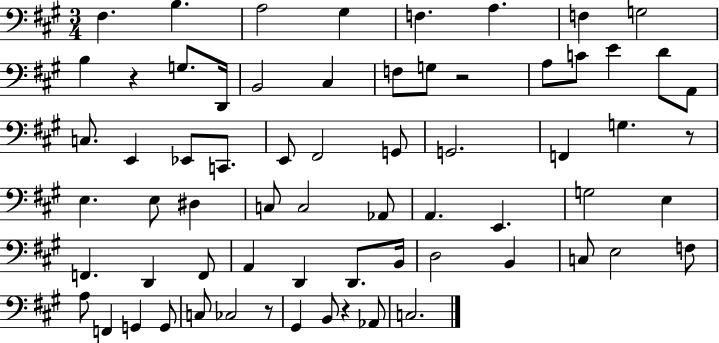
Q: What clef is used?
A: bass